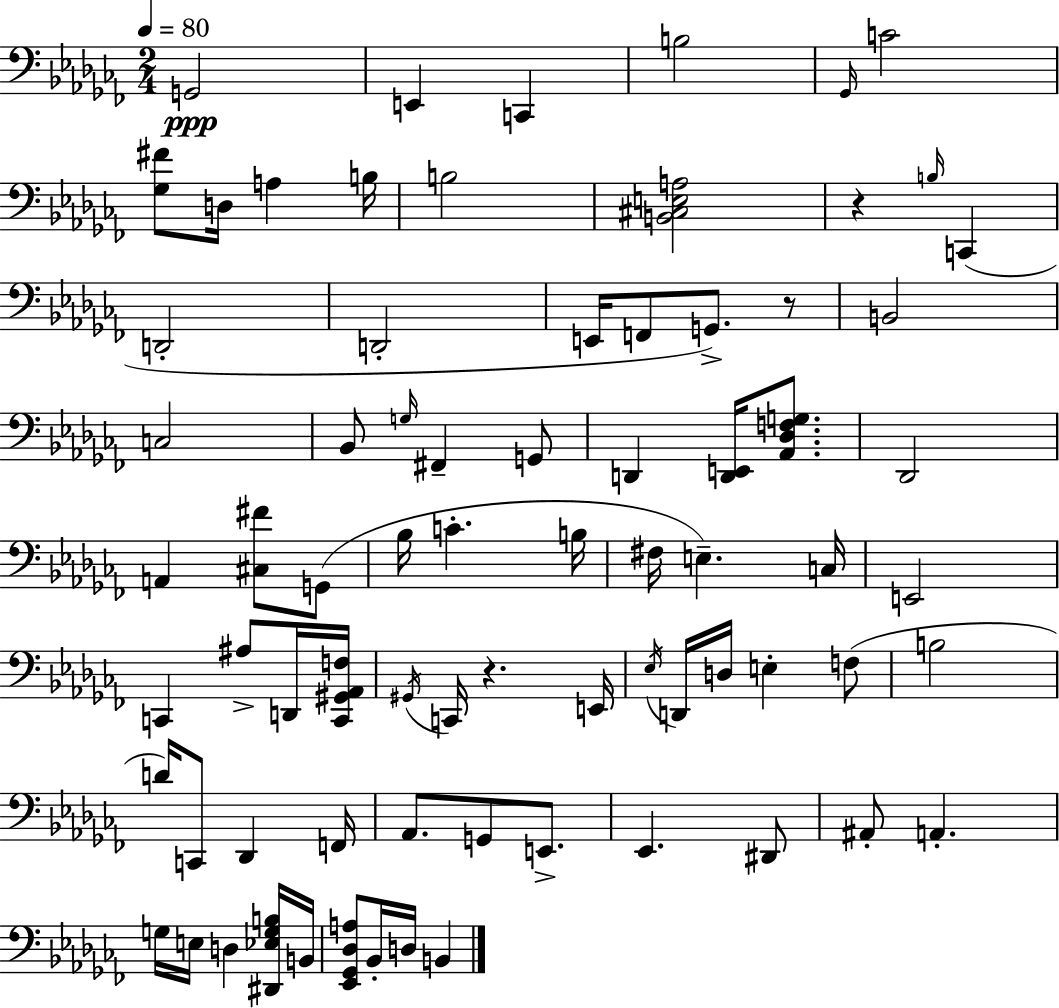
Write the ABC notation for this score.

X:1
T:
M:2/4
L:1/8
Q:1/4=80
K:Abm clef=bass
!ppp!=G,,4 | =E,,2 =C,,2 | =B,4 | {G,,/2} =C4 |
[G,^F] =D,/2 =A,2 =B,/2 | =B,4 | [=B,,^C,=E,=A,]4 | z2 {=B,/2} (=C,,2 |
.=D,,4 | .=D,,4 | =E,,/2 =F,, !accent!=G,,3/2) z | =B,,4 |
=C,4 | B,, {=G,/2} !tenuto!^F,,2 =G,, | =D,,2 [=D,,=E,,]/2 [A,,_D,=F,=G,]3/2 | D,,4 |
=A,,2 [^C,^F] (=G,, | B,/2 .=C3 =B,/2 | ^F,/2 !tenuto!=E,3) =C,/2 | =E,,4 |
=C,,2 !accent!^A, =D,,/2 [=C,,^G,,_A,,=F,]/2 | {/^G,,/2} =C,,/2 z3 =E,,/2 | {/E,/2} =D,,/2 =D,/2 .=E,2 (=F, | =B,4 |
=D/2) =C,, _D,,2 =F,,/2 | A,,3/2 =G,, !accent!=E,,3/2 | E,,3 ^D,, | .^A,, .=A,,3 |
=G,/2 =E,/2 =D,2 [^D,,_E,=G,=B,]/2 =B,,/2 | [E,,G,,D,=A,] .B,,/2 =D,/2 =B,,2 |]